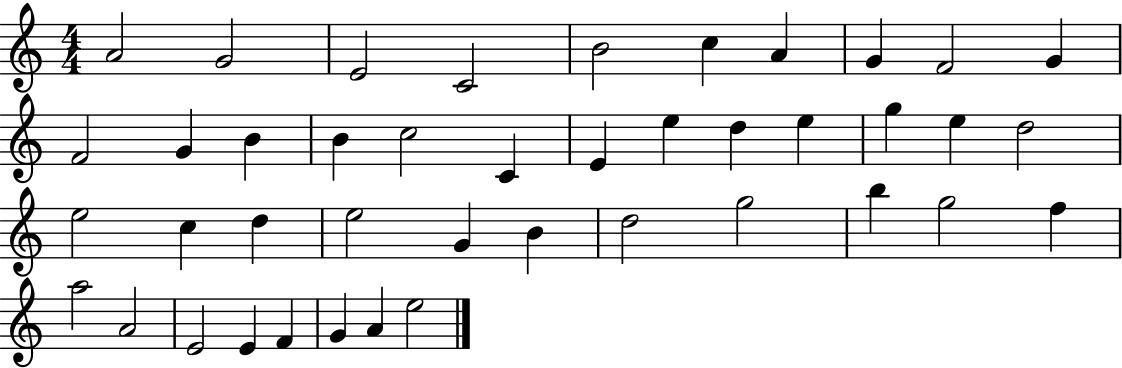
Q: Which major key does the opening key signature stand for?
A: C major